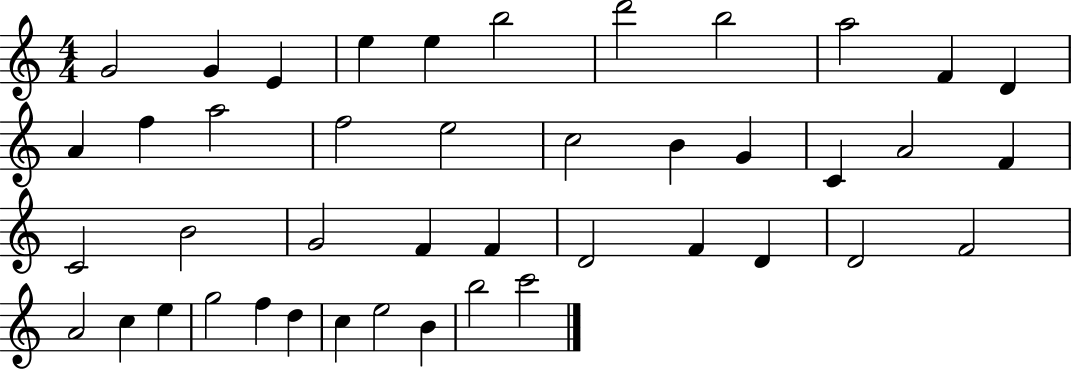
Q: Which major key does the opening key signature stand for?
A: C major